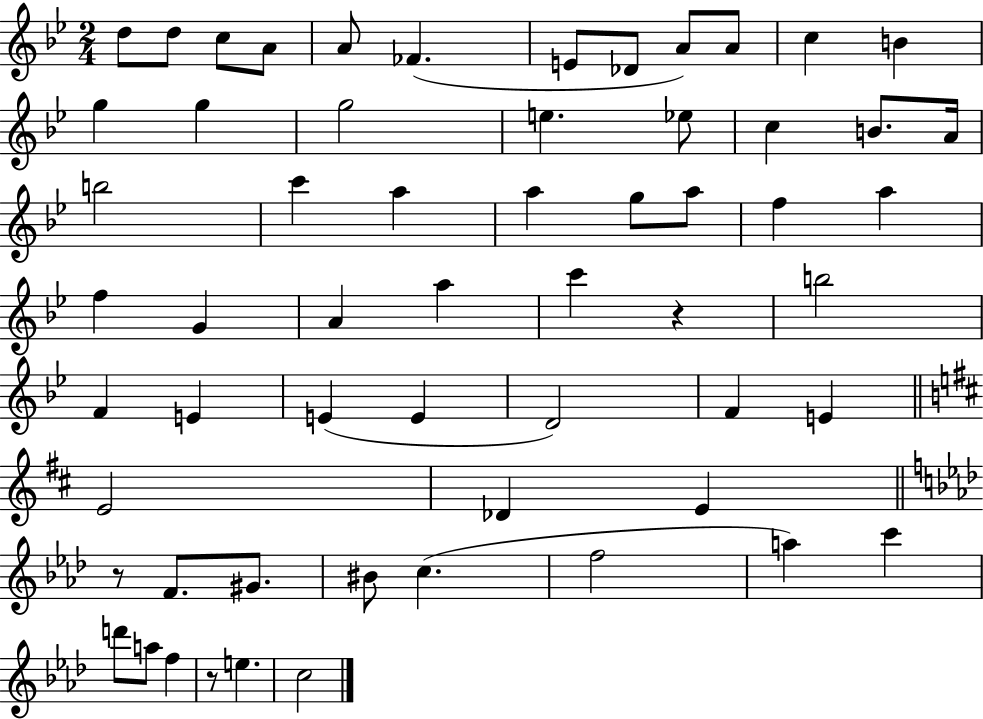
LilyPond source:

{
  \clef treble
  \numericTimeSignature
  \time 2/4
  \key bes \major
  d''8 d''8 c''8 a'8 | a'8 fes'4.( | e'8 des'8 a'8) a'8 | c''4 b'4 | \break g''4 g''4 | g''2 | e''4. ees''8 | c''4 b'8. a'16 | \break b''2 | c'''4 a''4 | a''4 g''8 a''8 | f''4 a''4 | \break f''4 g'4 | a'4 a''4 | c'''4 r4 | b''2 | \break f'4 e'4 | e'4( e'4 | d'2) | f'4 e'4 | \break \bar "||" \break \key d \major e'2 | des'4 e'4 | \bar "||" \break \key f \minor r8 f'8. gis'8. | bis'8 c''4.( | f''2 | a''4) c'''4 | \break d'''8 a''8 f''4 | r8 e''4. | c''2 | \bar "|."
}